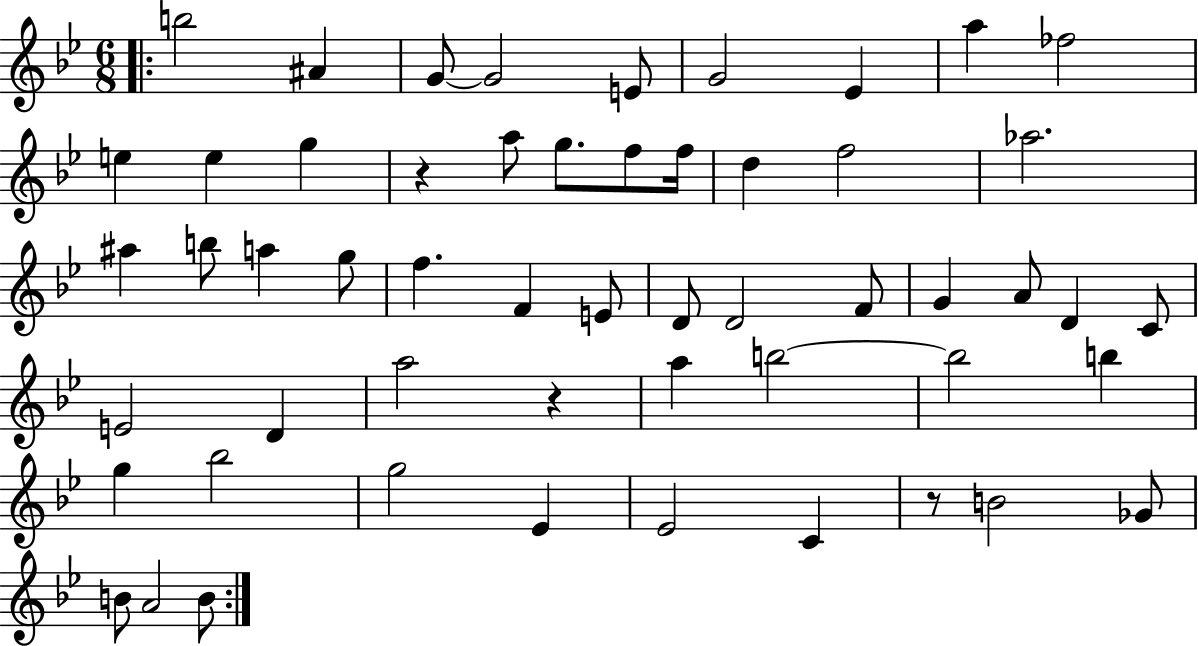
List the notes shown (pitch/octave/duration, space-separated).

B5/h A#4/q G4/e G4/h E4/e G4/h Eb4/q A5/q Fb5/h E5/q E5/q G5/q R/q A5/e G5/e. F5/e F5/s D5/q F5/h Ab5/h. A#5/q B5/e A5/q G5/e F5/q. F4/q E4/e D4/e D4/h F4/e G4/q A4/e D4/q C4/e E4/h D4/q A5/h R/q A5/q B5/h B5/h B5/q G5/q Bb5/h G5/h Eb4/q Eb4/h C4/q R/e B4/h Gb4/e B4/e A4/h B4/e